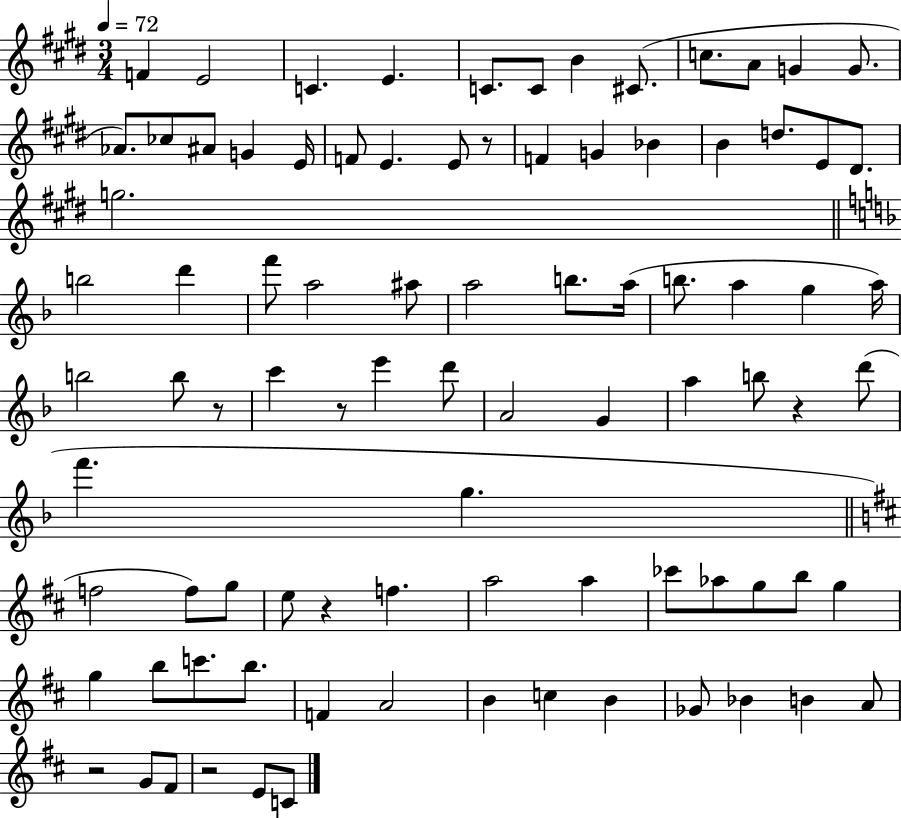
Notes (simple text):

F4/q E4/h C4/q. E4/q. C4/e. C4/e B4/q C#4/e. C5/e. A4/e G4/q G4/e. Ab4/e. Cb5/e A#4/e G4/q E4/s F4/e E4/q. E4/e R/e F4/q G4/q Bb4/q B4/q D5/e. E4/e D#4/e. G5/h. B5/h D6/q F6/e A5/h A#5/e A5/h B5/e. A5/s B5/e. A5/q G5/q A5/s B5/h B5/e R/e C6/q R/e E6/q D6/e A4/h G4/q A5/q B5/e R/q D6/e F6/q. G5/q. F5/h F5/e G5/e E5/e R/q F5/q. A5/h A5/q Cb6/e Ab5/e G5/e B5/e G5/q G5/q B5/e C6/e. B5/e. F4/q A4/h B4/q C5/q B4/q Gb4/e Bb4/q B4/q A4/e R/h G4/e F#4/e R/h E4/e C4/e